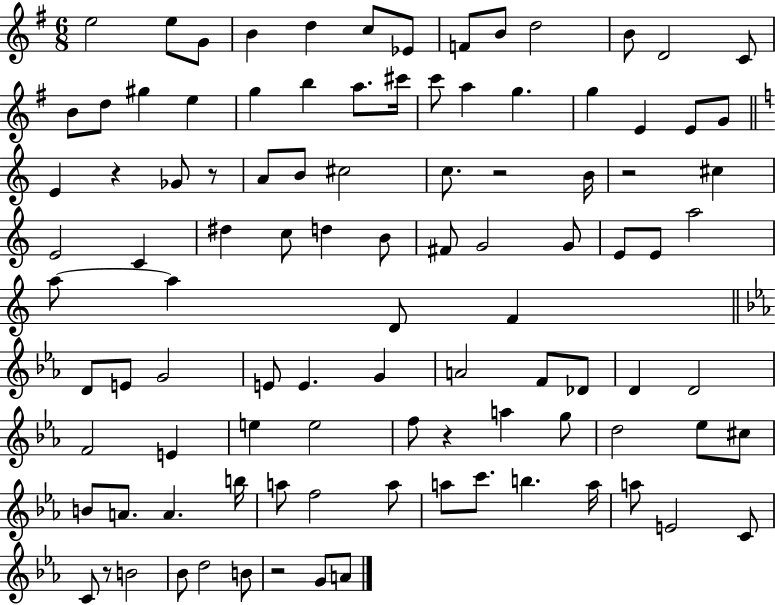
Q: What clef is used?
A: treble